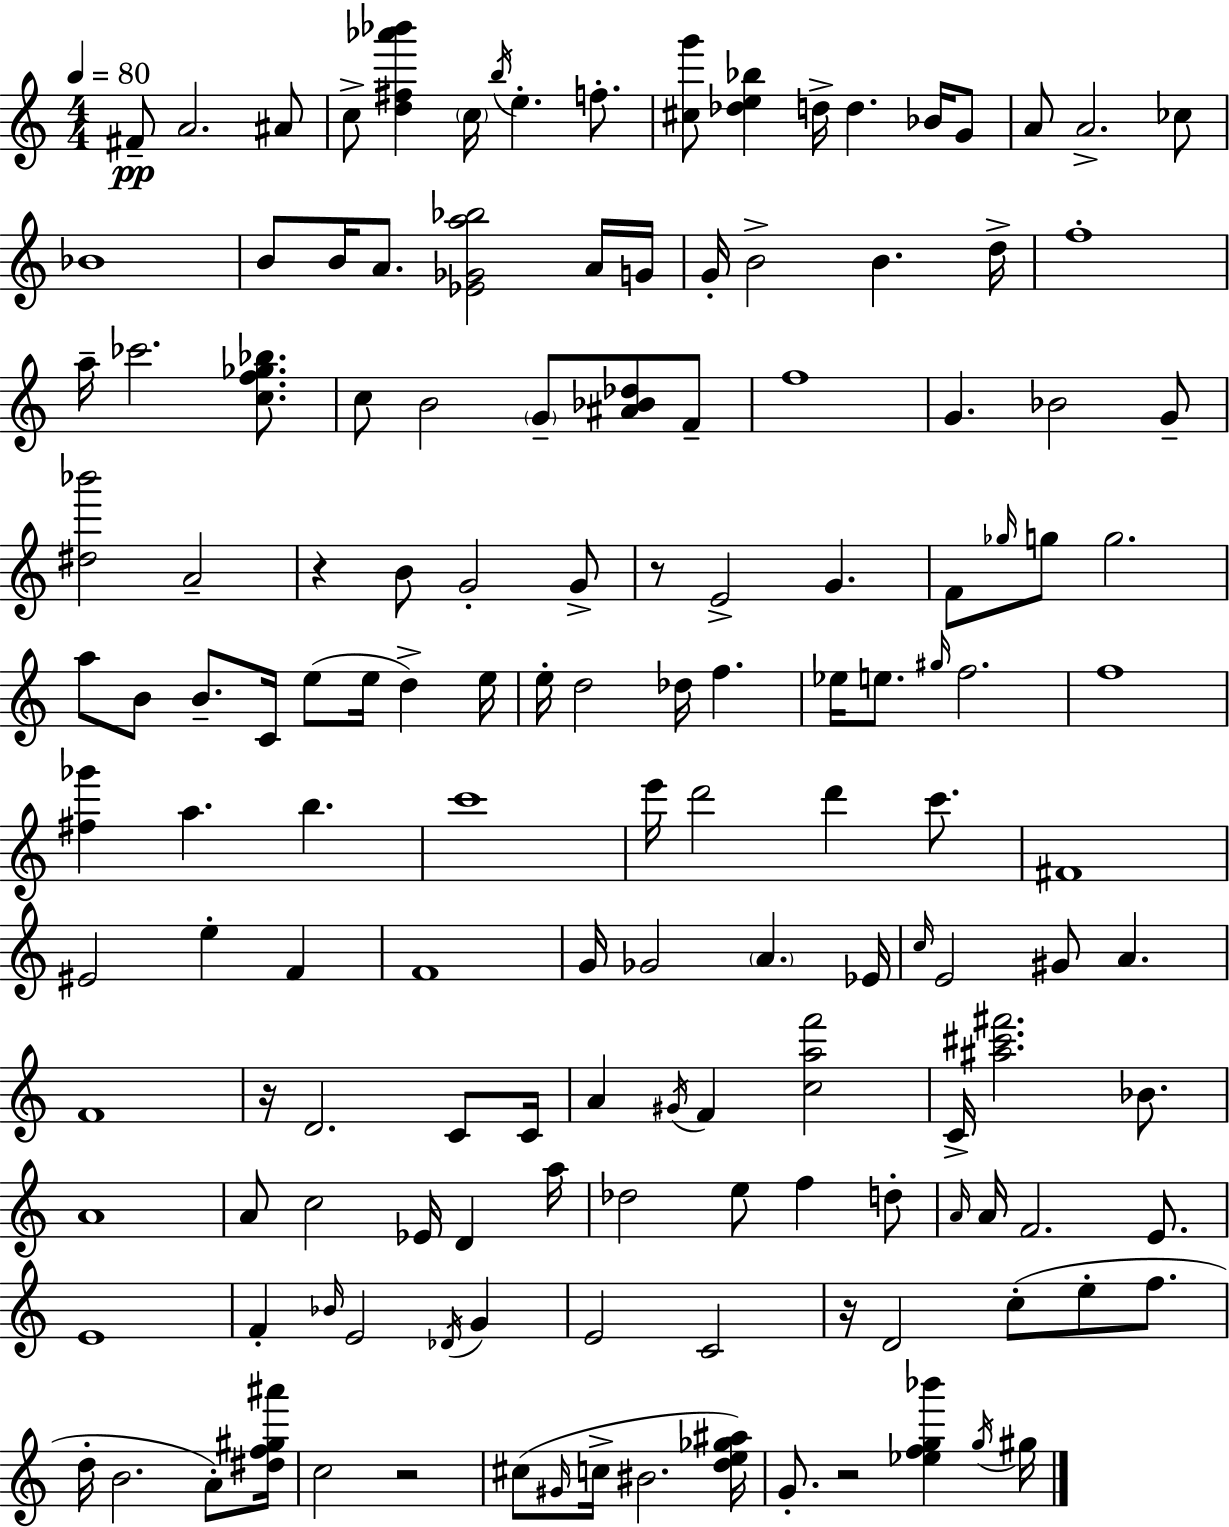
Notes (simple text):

F#4/e A4/h. A#4/e C5/e [D5,F#5,Ab6,Bb6]/q C5/s {B5/s} E5/q. F5/e. [C#5,G6]/e [Db5,E5,Bb5]/q D5/s D5/q. Bb4/s G4/e A4/e A4/h. Cb5/e Bb4/w B4/e B4/s A4/e. [Eb4,Gb4,A5,Bb5]/h A4/s G4/s G4/s B4/h B4/q. D5/s F5/w A5/s Cb6/h. [C5,F5,Gb5,Bb5]/e. C5/e B4/h G4/e [A#4,Bb4,Db5]/e F4/e F5/w G4/q. Bb4/h G4/e [D#5,Bb6]/h A4/h R/q B4/e G4/h G4/e R/e E4/h G4/q. F4/e {Gb5/s} G5/e G5/h. A5/e B4/e B4/e. C4/s E5/e E5/s D5/q E5/s E5/s D5/h Db5/s F5/q. Eb5/s E5/e. {G#5/s} F5/h. F5/w [F#5,Gb6]/q A5/q. B5/q. C6/w E6/s D6/h D6/q C6/e. F#4/w E#4/h E5/q F4/q F4/w G4/s Gb4/h A4/q. Eb4/s {C5/s} E4/h G#4/e A4/q. F4/w R/s D4/h. C4/e C4/s A4/q {G#4/s} F4/q [C5,A5,F6]/h C4/s [A#5,C#6,F#6]/h. Bb4/e. A4/w A4/e C5/h Eb4/s D4/q A5/s Db5/h E5/e F5/q D5/e {A4/s} A4/s F4/h. E4/e. E4/w F4/q {Bb4/s} E4/h {Db4/s} G4/q E4/h C4/h R/s D4/h C5/e E5/e F5/e. D5/s B4/h. A4/e [D#5,F5,G#5,A#6]/s C5/h R/h C#5/e {G#4/s} C5/s B#4/h. [D5,E5,Gb5,A#5]/s G4/e. R/h [Eb5,F5,G5,Bb6]/q {G5/s} G#5/s